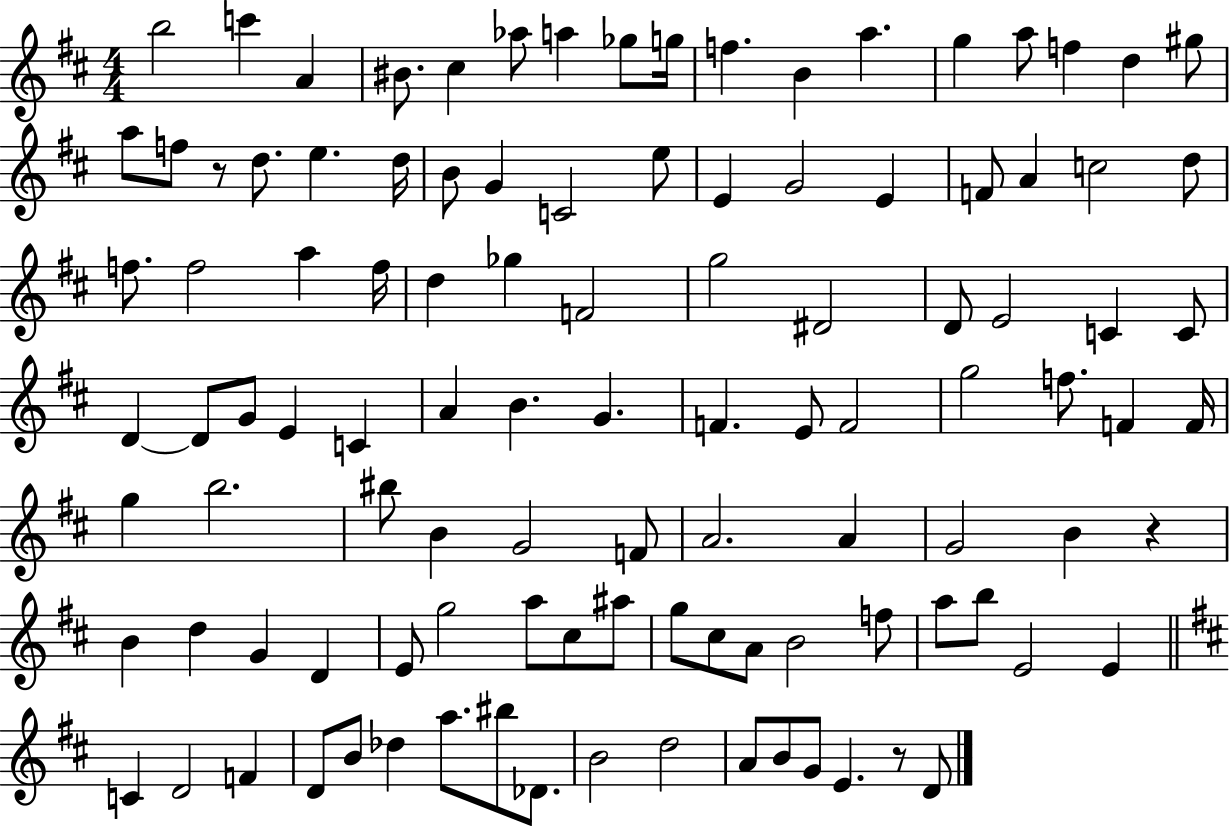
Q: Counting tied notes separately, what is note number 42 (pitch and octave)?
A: D#4